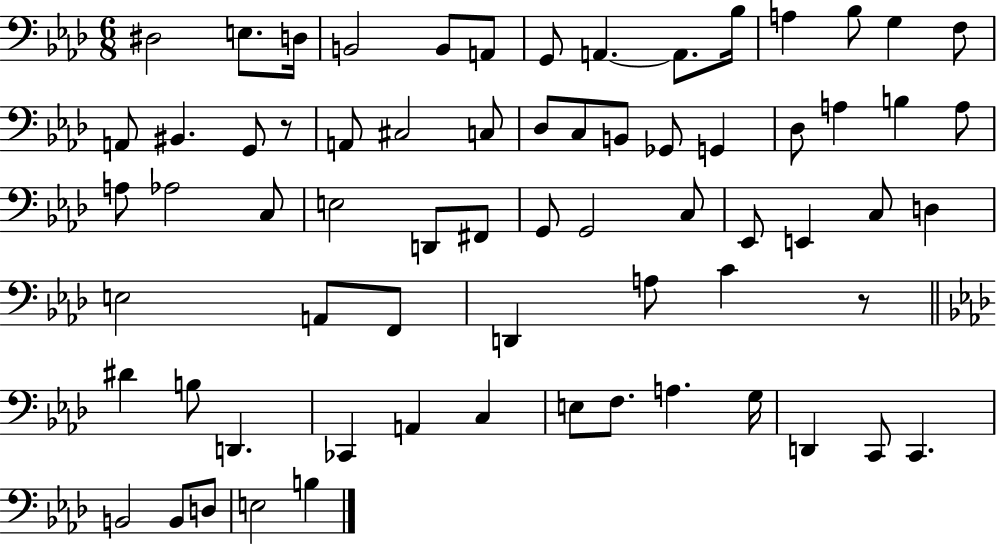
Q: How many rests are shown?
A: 2